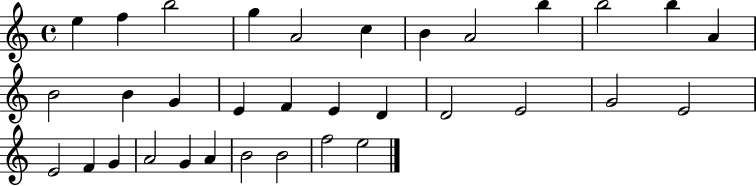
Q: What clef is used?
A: treble